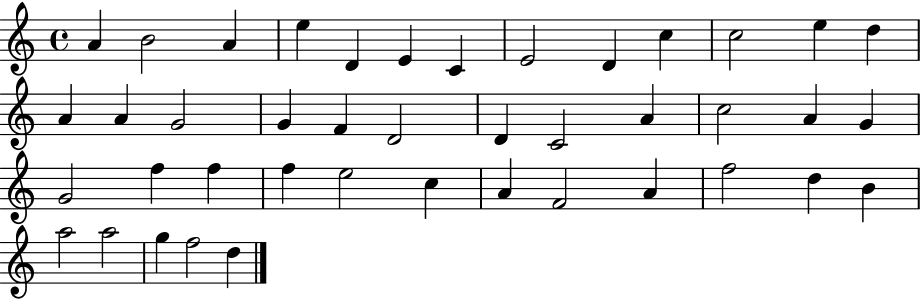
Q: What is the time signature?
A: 4/4